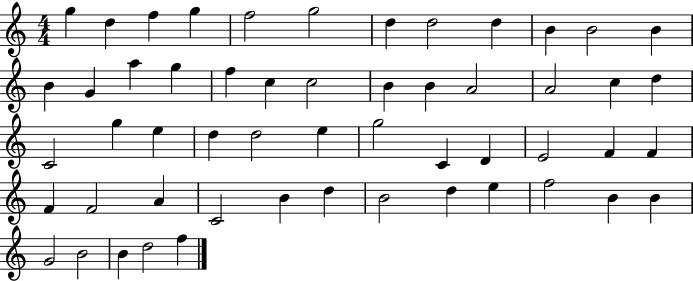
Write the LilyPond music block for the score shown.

{
  \clef treble
  \numericTimeSignature
  \time 4/4
  \key c \major
  g''4 d''4 f''4 g''4 | f''2 g''2 | d''4 d''2 d''4 | b'4 b'2 b'4 | \break b'4 g'4 a''4 g''4 | f''4 c''4 c''2 | b'4 b'4 a'2 | a'2 c''4 d''4 | \break c'2 g''4 e''4 | d''4 d''2 e''4 | g''2 c'4 d'4 | e'2 f'4 f'4 | \break f'4 f'2 a'4 | c'2 b'4 d''4 | b'2 d''4 e''4 | f''2 b'4 b'4 | \break g'2 b'2 | b'4 d''2 f''4 | \bar "|."
}